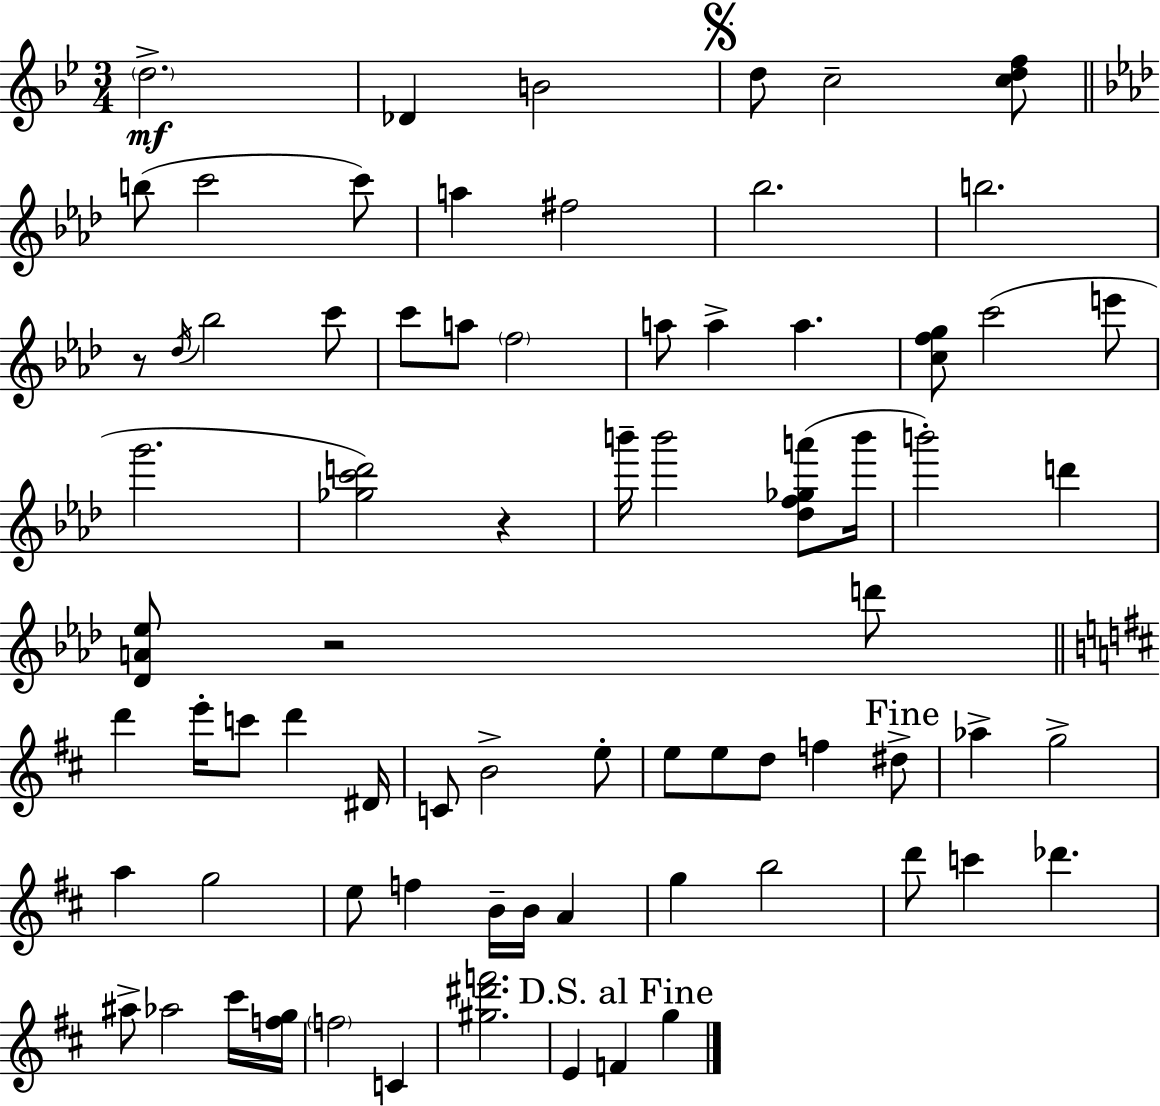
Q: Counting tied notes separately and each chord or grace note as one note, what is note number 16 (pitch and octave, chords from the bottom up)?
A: C6